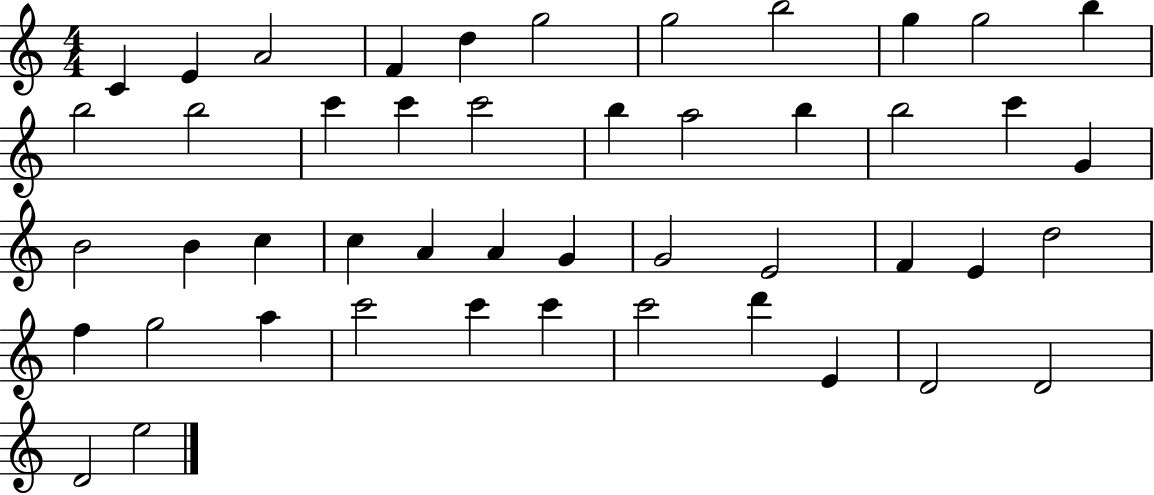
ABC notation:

X:1
T:
M:4/4
L:1/8
K:C
C2 E2 A4 | F2 d2 g4 | g4 b4 | g2 g4 b2 |
b4 b4 | c'2 c'2 c'4 | b2 a4 b2 | b4 c'2 G2 |
B4 B2 c2 | c2 A2 A2 G2 | G4 E4 | F2 E2 d4 |
f2 g4 a2 | c'4 c'2 c'2 | c'4 d'2 E2 | D4 D4 |
D4 e4 |]